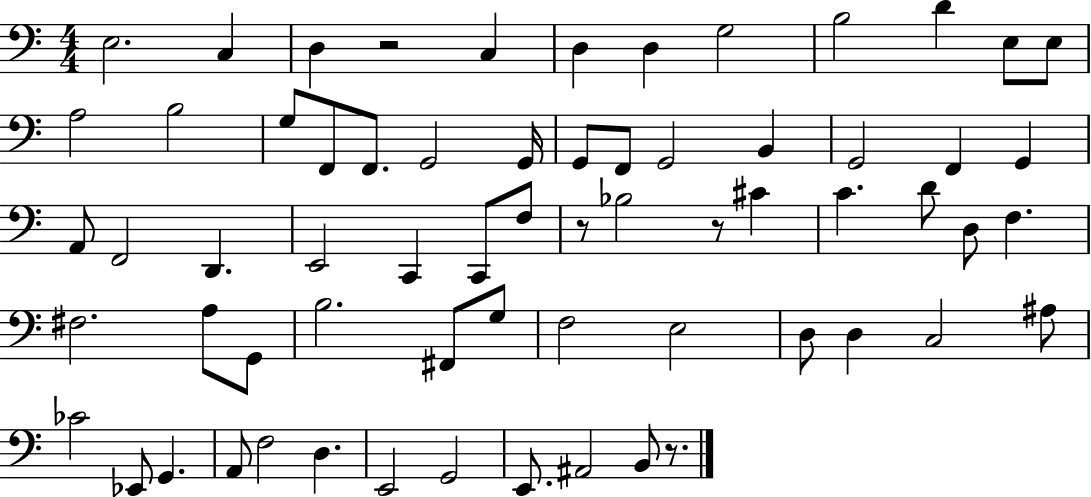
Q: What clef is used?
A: bass